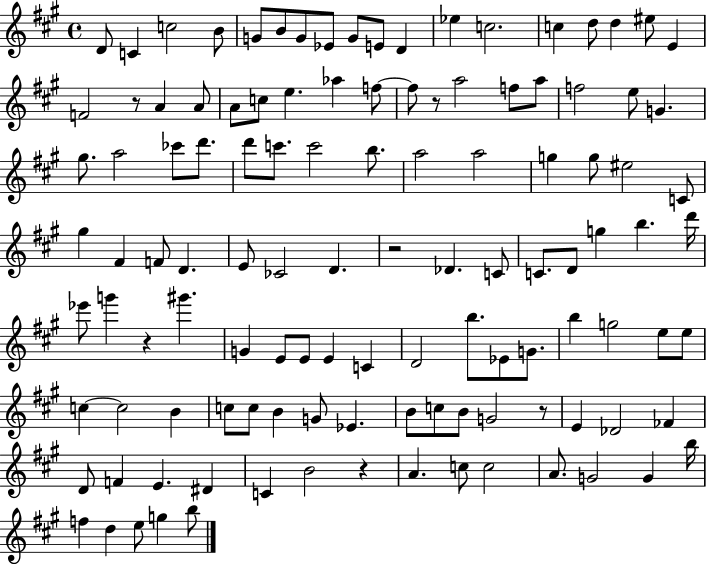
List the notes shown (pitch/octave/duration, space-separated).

D4/e C4/q C5/h B4/e G4/e B4/e G4/e Eb4/e G4/e E4/e D4/q Eb5/q C5/h. C5/q D5/e D5/q E#5/e E4/q F4/h R/e A4/q A4/e A4/e C5/e E5/q. Ab5/q F5/e F5/e R/e A5/h F5/e A5/e F5/h E5/e G4/q. G#5/e. A5/h Cb6/e D6/e. D6/e C6/e. C6/h B5/e. A5/h A5/h G5/q G5/e E#5/h C4/e G#5/q F#4/q F4/e D4/q. E4/e Cb4/h D4/q. R/h Db4/q. C4/e C4/e. D4/e G5/q B5/q. D6/s Eb6/e G6/q R/q G#6/q. G4/q E4/e E4/e E4/q C4/q D4/h B5/e. Eb4/e G4/e. B5/q G5/h E5/e E5/e C5/q C5/h B4/q C5/e C5/e B4/q G4/e Eb4/q. B4/e C5/e B4/e G4/h R/e E4/q Db4/h Fb4/q D4/e F4/q E4/q. D#4/q C4/q B4/h R/q A4/q. C5/e C5/h A4/e. G4/h G4/q B5/s F5/q D5/q E5/e G5/q B5/e